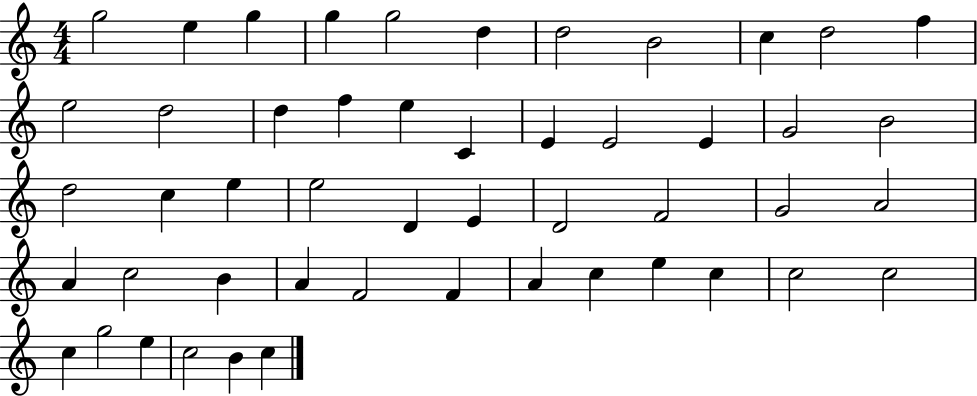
{
  \clef treble
  \numericTimeSignature
  \time 4/4
  \key c \major
  g''2 e''4 g''4 | g''4 g''2 d''4 | d''2 b'2 | c''4 d''2 f''4 | \break e''2 d''2 | d''4 f''4 e''4 c'4 | e'4 e'2 e'4 | g'2 b'2 | \break d''2 c''4 e''4 | e''2 d'4 e'4 | d'2 f'2 | g'2 a'2 | \break a'4 c''2 b'4 | a'4 f'2 f'4 | a'4 c''4 e''4 c''4 | c''2 c''2 | \break c''4 g''2 e''4 | c''2 b'4 c''4 | \bar "|."
}